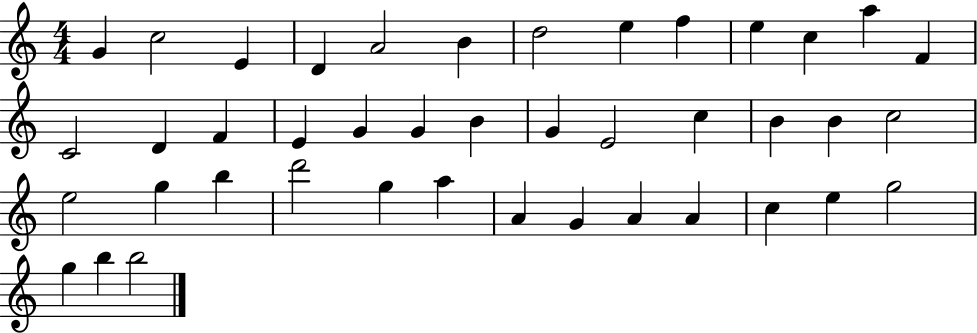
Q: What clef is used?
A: treble